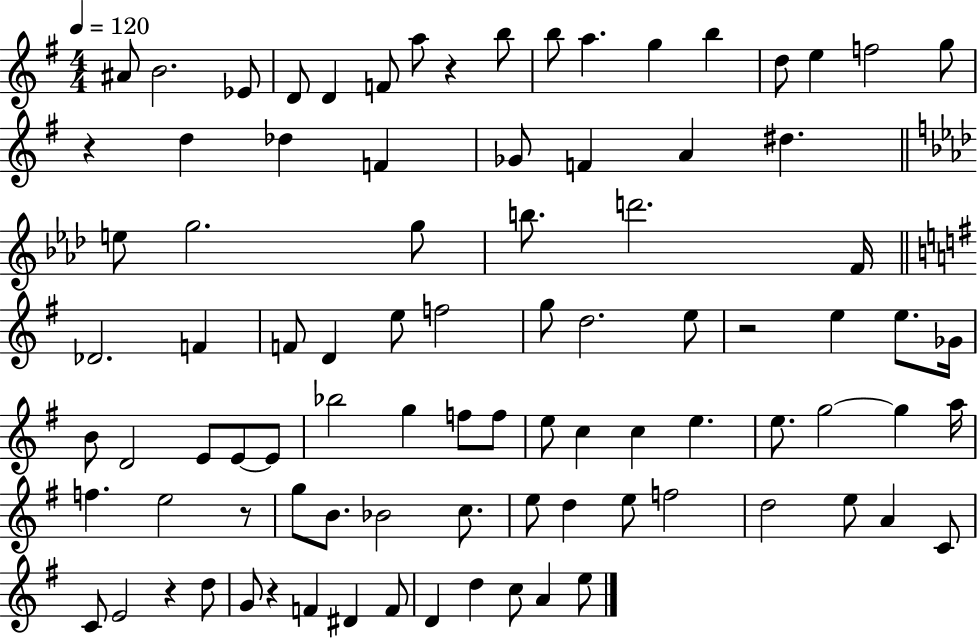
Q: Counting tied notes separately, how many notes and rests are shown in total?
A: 90